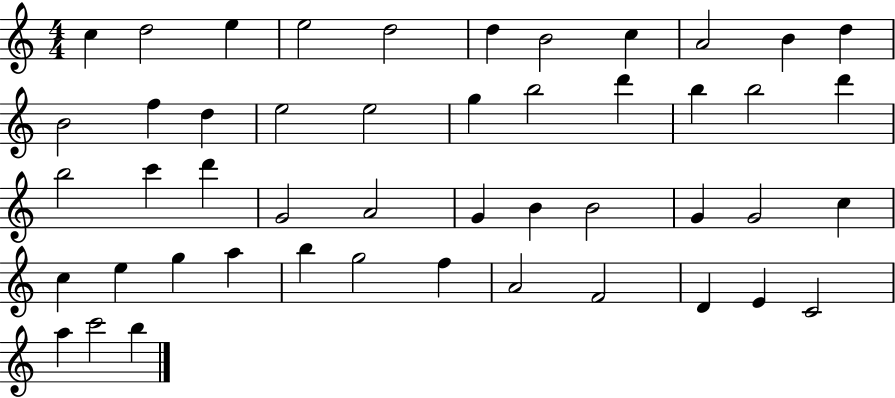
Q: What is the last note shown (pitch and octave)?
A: B5